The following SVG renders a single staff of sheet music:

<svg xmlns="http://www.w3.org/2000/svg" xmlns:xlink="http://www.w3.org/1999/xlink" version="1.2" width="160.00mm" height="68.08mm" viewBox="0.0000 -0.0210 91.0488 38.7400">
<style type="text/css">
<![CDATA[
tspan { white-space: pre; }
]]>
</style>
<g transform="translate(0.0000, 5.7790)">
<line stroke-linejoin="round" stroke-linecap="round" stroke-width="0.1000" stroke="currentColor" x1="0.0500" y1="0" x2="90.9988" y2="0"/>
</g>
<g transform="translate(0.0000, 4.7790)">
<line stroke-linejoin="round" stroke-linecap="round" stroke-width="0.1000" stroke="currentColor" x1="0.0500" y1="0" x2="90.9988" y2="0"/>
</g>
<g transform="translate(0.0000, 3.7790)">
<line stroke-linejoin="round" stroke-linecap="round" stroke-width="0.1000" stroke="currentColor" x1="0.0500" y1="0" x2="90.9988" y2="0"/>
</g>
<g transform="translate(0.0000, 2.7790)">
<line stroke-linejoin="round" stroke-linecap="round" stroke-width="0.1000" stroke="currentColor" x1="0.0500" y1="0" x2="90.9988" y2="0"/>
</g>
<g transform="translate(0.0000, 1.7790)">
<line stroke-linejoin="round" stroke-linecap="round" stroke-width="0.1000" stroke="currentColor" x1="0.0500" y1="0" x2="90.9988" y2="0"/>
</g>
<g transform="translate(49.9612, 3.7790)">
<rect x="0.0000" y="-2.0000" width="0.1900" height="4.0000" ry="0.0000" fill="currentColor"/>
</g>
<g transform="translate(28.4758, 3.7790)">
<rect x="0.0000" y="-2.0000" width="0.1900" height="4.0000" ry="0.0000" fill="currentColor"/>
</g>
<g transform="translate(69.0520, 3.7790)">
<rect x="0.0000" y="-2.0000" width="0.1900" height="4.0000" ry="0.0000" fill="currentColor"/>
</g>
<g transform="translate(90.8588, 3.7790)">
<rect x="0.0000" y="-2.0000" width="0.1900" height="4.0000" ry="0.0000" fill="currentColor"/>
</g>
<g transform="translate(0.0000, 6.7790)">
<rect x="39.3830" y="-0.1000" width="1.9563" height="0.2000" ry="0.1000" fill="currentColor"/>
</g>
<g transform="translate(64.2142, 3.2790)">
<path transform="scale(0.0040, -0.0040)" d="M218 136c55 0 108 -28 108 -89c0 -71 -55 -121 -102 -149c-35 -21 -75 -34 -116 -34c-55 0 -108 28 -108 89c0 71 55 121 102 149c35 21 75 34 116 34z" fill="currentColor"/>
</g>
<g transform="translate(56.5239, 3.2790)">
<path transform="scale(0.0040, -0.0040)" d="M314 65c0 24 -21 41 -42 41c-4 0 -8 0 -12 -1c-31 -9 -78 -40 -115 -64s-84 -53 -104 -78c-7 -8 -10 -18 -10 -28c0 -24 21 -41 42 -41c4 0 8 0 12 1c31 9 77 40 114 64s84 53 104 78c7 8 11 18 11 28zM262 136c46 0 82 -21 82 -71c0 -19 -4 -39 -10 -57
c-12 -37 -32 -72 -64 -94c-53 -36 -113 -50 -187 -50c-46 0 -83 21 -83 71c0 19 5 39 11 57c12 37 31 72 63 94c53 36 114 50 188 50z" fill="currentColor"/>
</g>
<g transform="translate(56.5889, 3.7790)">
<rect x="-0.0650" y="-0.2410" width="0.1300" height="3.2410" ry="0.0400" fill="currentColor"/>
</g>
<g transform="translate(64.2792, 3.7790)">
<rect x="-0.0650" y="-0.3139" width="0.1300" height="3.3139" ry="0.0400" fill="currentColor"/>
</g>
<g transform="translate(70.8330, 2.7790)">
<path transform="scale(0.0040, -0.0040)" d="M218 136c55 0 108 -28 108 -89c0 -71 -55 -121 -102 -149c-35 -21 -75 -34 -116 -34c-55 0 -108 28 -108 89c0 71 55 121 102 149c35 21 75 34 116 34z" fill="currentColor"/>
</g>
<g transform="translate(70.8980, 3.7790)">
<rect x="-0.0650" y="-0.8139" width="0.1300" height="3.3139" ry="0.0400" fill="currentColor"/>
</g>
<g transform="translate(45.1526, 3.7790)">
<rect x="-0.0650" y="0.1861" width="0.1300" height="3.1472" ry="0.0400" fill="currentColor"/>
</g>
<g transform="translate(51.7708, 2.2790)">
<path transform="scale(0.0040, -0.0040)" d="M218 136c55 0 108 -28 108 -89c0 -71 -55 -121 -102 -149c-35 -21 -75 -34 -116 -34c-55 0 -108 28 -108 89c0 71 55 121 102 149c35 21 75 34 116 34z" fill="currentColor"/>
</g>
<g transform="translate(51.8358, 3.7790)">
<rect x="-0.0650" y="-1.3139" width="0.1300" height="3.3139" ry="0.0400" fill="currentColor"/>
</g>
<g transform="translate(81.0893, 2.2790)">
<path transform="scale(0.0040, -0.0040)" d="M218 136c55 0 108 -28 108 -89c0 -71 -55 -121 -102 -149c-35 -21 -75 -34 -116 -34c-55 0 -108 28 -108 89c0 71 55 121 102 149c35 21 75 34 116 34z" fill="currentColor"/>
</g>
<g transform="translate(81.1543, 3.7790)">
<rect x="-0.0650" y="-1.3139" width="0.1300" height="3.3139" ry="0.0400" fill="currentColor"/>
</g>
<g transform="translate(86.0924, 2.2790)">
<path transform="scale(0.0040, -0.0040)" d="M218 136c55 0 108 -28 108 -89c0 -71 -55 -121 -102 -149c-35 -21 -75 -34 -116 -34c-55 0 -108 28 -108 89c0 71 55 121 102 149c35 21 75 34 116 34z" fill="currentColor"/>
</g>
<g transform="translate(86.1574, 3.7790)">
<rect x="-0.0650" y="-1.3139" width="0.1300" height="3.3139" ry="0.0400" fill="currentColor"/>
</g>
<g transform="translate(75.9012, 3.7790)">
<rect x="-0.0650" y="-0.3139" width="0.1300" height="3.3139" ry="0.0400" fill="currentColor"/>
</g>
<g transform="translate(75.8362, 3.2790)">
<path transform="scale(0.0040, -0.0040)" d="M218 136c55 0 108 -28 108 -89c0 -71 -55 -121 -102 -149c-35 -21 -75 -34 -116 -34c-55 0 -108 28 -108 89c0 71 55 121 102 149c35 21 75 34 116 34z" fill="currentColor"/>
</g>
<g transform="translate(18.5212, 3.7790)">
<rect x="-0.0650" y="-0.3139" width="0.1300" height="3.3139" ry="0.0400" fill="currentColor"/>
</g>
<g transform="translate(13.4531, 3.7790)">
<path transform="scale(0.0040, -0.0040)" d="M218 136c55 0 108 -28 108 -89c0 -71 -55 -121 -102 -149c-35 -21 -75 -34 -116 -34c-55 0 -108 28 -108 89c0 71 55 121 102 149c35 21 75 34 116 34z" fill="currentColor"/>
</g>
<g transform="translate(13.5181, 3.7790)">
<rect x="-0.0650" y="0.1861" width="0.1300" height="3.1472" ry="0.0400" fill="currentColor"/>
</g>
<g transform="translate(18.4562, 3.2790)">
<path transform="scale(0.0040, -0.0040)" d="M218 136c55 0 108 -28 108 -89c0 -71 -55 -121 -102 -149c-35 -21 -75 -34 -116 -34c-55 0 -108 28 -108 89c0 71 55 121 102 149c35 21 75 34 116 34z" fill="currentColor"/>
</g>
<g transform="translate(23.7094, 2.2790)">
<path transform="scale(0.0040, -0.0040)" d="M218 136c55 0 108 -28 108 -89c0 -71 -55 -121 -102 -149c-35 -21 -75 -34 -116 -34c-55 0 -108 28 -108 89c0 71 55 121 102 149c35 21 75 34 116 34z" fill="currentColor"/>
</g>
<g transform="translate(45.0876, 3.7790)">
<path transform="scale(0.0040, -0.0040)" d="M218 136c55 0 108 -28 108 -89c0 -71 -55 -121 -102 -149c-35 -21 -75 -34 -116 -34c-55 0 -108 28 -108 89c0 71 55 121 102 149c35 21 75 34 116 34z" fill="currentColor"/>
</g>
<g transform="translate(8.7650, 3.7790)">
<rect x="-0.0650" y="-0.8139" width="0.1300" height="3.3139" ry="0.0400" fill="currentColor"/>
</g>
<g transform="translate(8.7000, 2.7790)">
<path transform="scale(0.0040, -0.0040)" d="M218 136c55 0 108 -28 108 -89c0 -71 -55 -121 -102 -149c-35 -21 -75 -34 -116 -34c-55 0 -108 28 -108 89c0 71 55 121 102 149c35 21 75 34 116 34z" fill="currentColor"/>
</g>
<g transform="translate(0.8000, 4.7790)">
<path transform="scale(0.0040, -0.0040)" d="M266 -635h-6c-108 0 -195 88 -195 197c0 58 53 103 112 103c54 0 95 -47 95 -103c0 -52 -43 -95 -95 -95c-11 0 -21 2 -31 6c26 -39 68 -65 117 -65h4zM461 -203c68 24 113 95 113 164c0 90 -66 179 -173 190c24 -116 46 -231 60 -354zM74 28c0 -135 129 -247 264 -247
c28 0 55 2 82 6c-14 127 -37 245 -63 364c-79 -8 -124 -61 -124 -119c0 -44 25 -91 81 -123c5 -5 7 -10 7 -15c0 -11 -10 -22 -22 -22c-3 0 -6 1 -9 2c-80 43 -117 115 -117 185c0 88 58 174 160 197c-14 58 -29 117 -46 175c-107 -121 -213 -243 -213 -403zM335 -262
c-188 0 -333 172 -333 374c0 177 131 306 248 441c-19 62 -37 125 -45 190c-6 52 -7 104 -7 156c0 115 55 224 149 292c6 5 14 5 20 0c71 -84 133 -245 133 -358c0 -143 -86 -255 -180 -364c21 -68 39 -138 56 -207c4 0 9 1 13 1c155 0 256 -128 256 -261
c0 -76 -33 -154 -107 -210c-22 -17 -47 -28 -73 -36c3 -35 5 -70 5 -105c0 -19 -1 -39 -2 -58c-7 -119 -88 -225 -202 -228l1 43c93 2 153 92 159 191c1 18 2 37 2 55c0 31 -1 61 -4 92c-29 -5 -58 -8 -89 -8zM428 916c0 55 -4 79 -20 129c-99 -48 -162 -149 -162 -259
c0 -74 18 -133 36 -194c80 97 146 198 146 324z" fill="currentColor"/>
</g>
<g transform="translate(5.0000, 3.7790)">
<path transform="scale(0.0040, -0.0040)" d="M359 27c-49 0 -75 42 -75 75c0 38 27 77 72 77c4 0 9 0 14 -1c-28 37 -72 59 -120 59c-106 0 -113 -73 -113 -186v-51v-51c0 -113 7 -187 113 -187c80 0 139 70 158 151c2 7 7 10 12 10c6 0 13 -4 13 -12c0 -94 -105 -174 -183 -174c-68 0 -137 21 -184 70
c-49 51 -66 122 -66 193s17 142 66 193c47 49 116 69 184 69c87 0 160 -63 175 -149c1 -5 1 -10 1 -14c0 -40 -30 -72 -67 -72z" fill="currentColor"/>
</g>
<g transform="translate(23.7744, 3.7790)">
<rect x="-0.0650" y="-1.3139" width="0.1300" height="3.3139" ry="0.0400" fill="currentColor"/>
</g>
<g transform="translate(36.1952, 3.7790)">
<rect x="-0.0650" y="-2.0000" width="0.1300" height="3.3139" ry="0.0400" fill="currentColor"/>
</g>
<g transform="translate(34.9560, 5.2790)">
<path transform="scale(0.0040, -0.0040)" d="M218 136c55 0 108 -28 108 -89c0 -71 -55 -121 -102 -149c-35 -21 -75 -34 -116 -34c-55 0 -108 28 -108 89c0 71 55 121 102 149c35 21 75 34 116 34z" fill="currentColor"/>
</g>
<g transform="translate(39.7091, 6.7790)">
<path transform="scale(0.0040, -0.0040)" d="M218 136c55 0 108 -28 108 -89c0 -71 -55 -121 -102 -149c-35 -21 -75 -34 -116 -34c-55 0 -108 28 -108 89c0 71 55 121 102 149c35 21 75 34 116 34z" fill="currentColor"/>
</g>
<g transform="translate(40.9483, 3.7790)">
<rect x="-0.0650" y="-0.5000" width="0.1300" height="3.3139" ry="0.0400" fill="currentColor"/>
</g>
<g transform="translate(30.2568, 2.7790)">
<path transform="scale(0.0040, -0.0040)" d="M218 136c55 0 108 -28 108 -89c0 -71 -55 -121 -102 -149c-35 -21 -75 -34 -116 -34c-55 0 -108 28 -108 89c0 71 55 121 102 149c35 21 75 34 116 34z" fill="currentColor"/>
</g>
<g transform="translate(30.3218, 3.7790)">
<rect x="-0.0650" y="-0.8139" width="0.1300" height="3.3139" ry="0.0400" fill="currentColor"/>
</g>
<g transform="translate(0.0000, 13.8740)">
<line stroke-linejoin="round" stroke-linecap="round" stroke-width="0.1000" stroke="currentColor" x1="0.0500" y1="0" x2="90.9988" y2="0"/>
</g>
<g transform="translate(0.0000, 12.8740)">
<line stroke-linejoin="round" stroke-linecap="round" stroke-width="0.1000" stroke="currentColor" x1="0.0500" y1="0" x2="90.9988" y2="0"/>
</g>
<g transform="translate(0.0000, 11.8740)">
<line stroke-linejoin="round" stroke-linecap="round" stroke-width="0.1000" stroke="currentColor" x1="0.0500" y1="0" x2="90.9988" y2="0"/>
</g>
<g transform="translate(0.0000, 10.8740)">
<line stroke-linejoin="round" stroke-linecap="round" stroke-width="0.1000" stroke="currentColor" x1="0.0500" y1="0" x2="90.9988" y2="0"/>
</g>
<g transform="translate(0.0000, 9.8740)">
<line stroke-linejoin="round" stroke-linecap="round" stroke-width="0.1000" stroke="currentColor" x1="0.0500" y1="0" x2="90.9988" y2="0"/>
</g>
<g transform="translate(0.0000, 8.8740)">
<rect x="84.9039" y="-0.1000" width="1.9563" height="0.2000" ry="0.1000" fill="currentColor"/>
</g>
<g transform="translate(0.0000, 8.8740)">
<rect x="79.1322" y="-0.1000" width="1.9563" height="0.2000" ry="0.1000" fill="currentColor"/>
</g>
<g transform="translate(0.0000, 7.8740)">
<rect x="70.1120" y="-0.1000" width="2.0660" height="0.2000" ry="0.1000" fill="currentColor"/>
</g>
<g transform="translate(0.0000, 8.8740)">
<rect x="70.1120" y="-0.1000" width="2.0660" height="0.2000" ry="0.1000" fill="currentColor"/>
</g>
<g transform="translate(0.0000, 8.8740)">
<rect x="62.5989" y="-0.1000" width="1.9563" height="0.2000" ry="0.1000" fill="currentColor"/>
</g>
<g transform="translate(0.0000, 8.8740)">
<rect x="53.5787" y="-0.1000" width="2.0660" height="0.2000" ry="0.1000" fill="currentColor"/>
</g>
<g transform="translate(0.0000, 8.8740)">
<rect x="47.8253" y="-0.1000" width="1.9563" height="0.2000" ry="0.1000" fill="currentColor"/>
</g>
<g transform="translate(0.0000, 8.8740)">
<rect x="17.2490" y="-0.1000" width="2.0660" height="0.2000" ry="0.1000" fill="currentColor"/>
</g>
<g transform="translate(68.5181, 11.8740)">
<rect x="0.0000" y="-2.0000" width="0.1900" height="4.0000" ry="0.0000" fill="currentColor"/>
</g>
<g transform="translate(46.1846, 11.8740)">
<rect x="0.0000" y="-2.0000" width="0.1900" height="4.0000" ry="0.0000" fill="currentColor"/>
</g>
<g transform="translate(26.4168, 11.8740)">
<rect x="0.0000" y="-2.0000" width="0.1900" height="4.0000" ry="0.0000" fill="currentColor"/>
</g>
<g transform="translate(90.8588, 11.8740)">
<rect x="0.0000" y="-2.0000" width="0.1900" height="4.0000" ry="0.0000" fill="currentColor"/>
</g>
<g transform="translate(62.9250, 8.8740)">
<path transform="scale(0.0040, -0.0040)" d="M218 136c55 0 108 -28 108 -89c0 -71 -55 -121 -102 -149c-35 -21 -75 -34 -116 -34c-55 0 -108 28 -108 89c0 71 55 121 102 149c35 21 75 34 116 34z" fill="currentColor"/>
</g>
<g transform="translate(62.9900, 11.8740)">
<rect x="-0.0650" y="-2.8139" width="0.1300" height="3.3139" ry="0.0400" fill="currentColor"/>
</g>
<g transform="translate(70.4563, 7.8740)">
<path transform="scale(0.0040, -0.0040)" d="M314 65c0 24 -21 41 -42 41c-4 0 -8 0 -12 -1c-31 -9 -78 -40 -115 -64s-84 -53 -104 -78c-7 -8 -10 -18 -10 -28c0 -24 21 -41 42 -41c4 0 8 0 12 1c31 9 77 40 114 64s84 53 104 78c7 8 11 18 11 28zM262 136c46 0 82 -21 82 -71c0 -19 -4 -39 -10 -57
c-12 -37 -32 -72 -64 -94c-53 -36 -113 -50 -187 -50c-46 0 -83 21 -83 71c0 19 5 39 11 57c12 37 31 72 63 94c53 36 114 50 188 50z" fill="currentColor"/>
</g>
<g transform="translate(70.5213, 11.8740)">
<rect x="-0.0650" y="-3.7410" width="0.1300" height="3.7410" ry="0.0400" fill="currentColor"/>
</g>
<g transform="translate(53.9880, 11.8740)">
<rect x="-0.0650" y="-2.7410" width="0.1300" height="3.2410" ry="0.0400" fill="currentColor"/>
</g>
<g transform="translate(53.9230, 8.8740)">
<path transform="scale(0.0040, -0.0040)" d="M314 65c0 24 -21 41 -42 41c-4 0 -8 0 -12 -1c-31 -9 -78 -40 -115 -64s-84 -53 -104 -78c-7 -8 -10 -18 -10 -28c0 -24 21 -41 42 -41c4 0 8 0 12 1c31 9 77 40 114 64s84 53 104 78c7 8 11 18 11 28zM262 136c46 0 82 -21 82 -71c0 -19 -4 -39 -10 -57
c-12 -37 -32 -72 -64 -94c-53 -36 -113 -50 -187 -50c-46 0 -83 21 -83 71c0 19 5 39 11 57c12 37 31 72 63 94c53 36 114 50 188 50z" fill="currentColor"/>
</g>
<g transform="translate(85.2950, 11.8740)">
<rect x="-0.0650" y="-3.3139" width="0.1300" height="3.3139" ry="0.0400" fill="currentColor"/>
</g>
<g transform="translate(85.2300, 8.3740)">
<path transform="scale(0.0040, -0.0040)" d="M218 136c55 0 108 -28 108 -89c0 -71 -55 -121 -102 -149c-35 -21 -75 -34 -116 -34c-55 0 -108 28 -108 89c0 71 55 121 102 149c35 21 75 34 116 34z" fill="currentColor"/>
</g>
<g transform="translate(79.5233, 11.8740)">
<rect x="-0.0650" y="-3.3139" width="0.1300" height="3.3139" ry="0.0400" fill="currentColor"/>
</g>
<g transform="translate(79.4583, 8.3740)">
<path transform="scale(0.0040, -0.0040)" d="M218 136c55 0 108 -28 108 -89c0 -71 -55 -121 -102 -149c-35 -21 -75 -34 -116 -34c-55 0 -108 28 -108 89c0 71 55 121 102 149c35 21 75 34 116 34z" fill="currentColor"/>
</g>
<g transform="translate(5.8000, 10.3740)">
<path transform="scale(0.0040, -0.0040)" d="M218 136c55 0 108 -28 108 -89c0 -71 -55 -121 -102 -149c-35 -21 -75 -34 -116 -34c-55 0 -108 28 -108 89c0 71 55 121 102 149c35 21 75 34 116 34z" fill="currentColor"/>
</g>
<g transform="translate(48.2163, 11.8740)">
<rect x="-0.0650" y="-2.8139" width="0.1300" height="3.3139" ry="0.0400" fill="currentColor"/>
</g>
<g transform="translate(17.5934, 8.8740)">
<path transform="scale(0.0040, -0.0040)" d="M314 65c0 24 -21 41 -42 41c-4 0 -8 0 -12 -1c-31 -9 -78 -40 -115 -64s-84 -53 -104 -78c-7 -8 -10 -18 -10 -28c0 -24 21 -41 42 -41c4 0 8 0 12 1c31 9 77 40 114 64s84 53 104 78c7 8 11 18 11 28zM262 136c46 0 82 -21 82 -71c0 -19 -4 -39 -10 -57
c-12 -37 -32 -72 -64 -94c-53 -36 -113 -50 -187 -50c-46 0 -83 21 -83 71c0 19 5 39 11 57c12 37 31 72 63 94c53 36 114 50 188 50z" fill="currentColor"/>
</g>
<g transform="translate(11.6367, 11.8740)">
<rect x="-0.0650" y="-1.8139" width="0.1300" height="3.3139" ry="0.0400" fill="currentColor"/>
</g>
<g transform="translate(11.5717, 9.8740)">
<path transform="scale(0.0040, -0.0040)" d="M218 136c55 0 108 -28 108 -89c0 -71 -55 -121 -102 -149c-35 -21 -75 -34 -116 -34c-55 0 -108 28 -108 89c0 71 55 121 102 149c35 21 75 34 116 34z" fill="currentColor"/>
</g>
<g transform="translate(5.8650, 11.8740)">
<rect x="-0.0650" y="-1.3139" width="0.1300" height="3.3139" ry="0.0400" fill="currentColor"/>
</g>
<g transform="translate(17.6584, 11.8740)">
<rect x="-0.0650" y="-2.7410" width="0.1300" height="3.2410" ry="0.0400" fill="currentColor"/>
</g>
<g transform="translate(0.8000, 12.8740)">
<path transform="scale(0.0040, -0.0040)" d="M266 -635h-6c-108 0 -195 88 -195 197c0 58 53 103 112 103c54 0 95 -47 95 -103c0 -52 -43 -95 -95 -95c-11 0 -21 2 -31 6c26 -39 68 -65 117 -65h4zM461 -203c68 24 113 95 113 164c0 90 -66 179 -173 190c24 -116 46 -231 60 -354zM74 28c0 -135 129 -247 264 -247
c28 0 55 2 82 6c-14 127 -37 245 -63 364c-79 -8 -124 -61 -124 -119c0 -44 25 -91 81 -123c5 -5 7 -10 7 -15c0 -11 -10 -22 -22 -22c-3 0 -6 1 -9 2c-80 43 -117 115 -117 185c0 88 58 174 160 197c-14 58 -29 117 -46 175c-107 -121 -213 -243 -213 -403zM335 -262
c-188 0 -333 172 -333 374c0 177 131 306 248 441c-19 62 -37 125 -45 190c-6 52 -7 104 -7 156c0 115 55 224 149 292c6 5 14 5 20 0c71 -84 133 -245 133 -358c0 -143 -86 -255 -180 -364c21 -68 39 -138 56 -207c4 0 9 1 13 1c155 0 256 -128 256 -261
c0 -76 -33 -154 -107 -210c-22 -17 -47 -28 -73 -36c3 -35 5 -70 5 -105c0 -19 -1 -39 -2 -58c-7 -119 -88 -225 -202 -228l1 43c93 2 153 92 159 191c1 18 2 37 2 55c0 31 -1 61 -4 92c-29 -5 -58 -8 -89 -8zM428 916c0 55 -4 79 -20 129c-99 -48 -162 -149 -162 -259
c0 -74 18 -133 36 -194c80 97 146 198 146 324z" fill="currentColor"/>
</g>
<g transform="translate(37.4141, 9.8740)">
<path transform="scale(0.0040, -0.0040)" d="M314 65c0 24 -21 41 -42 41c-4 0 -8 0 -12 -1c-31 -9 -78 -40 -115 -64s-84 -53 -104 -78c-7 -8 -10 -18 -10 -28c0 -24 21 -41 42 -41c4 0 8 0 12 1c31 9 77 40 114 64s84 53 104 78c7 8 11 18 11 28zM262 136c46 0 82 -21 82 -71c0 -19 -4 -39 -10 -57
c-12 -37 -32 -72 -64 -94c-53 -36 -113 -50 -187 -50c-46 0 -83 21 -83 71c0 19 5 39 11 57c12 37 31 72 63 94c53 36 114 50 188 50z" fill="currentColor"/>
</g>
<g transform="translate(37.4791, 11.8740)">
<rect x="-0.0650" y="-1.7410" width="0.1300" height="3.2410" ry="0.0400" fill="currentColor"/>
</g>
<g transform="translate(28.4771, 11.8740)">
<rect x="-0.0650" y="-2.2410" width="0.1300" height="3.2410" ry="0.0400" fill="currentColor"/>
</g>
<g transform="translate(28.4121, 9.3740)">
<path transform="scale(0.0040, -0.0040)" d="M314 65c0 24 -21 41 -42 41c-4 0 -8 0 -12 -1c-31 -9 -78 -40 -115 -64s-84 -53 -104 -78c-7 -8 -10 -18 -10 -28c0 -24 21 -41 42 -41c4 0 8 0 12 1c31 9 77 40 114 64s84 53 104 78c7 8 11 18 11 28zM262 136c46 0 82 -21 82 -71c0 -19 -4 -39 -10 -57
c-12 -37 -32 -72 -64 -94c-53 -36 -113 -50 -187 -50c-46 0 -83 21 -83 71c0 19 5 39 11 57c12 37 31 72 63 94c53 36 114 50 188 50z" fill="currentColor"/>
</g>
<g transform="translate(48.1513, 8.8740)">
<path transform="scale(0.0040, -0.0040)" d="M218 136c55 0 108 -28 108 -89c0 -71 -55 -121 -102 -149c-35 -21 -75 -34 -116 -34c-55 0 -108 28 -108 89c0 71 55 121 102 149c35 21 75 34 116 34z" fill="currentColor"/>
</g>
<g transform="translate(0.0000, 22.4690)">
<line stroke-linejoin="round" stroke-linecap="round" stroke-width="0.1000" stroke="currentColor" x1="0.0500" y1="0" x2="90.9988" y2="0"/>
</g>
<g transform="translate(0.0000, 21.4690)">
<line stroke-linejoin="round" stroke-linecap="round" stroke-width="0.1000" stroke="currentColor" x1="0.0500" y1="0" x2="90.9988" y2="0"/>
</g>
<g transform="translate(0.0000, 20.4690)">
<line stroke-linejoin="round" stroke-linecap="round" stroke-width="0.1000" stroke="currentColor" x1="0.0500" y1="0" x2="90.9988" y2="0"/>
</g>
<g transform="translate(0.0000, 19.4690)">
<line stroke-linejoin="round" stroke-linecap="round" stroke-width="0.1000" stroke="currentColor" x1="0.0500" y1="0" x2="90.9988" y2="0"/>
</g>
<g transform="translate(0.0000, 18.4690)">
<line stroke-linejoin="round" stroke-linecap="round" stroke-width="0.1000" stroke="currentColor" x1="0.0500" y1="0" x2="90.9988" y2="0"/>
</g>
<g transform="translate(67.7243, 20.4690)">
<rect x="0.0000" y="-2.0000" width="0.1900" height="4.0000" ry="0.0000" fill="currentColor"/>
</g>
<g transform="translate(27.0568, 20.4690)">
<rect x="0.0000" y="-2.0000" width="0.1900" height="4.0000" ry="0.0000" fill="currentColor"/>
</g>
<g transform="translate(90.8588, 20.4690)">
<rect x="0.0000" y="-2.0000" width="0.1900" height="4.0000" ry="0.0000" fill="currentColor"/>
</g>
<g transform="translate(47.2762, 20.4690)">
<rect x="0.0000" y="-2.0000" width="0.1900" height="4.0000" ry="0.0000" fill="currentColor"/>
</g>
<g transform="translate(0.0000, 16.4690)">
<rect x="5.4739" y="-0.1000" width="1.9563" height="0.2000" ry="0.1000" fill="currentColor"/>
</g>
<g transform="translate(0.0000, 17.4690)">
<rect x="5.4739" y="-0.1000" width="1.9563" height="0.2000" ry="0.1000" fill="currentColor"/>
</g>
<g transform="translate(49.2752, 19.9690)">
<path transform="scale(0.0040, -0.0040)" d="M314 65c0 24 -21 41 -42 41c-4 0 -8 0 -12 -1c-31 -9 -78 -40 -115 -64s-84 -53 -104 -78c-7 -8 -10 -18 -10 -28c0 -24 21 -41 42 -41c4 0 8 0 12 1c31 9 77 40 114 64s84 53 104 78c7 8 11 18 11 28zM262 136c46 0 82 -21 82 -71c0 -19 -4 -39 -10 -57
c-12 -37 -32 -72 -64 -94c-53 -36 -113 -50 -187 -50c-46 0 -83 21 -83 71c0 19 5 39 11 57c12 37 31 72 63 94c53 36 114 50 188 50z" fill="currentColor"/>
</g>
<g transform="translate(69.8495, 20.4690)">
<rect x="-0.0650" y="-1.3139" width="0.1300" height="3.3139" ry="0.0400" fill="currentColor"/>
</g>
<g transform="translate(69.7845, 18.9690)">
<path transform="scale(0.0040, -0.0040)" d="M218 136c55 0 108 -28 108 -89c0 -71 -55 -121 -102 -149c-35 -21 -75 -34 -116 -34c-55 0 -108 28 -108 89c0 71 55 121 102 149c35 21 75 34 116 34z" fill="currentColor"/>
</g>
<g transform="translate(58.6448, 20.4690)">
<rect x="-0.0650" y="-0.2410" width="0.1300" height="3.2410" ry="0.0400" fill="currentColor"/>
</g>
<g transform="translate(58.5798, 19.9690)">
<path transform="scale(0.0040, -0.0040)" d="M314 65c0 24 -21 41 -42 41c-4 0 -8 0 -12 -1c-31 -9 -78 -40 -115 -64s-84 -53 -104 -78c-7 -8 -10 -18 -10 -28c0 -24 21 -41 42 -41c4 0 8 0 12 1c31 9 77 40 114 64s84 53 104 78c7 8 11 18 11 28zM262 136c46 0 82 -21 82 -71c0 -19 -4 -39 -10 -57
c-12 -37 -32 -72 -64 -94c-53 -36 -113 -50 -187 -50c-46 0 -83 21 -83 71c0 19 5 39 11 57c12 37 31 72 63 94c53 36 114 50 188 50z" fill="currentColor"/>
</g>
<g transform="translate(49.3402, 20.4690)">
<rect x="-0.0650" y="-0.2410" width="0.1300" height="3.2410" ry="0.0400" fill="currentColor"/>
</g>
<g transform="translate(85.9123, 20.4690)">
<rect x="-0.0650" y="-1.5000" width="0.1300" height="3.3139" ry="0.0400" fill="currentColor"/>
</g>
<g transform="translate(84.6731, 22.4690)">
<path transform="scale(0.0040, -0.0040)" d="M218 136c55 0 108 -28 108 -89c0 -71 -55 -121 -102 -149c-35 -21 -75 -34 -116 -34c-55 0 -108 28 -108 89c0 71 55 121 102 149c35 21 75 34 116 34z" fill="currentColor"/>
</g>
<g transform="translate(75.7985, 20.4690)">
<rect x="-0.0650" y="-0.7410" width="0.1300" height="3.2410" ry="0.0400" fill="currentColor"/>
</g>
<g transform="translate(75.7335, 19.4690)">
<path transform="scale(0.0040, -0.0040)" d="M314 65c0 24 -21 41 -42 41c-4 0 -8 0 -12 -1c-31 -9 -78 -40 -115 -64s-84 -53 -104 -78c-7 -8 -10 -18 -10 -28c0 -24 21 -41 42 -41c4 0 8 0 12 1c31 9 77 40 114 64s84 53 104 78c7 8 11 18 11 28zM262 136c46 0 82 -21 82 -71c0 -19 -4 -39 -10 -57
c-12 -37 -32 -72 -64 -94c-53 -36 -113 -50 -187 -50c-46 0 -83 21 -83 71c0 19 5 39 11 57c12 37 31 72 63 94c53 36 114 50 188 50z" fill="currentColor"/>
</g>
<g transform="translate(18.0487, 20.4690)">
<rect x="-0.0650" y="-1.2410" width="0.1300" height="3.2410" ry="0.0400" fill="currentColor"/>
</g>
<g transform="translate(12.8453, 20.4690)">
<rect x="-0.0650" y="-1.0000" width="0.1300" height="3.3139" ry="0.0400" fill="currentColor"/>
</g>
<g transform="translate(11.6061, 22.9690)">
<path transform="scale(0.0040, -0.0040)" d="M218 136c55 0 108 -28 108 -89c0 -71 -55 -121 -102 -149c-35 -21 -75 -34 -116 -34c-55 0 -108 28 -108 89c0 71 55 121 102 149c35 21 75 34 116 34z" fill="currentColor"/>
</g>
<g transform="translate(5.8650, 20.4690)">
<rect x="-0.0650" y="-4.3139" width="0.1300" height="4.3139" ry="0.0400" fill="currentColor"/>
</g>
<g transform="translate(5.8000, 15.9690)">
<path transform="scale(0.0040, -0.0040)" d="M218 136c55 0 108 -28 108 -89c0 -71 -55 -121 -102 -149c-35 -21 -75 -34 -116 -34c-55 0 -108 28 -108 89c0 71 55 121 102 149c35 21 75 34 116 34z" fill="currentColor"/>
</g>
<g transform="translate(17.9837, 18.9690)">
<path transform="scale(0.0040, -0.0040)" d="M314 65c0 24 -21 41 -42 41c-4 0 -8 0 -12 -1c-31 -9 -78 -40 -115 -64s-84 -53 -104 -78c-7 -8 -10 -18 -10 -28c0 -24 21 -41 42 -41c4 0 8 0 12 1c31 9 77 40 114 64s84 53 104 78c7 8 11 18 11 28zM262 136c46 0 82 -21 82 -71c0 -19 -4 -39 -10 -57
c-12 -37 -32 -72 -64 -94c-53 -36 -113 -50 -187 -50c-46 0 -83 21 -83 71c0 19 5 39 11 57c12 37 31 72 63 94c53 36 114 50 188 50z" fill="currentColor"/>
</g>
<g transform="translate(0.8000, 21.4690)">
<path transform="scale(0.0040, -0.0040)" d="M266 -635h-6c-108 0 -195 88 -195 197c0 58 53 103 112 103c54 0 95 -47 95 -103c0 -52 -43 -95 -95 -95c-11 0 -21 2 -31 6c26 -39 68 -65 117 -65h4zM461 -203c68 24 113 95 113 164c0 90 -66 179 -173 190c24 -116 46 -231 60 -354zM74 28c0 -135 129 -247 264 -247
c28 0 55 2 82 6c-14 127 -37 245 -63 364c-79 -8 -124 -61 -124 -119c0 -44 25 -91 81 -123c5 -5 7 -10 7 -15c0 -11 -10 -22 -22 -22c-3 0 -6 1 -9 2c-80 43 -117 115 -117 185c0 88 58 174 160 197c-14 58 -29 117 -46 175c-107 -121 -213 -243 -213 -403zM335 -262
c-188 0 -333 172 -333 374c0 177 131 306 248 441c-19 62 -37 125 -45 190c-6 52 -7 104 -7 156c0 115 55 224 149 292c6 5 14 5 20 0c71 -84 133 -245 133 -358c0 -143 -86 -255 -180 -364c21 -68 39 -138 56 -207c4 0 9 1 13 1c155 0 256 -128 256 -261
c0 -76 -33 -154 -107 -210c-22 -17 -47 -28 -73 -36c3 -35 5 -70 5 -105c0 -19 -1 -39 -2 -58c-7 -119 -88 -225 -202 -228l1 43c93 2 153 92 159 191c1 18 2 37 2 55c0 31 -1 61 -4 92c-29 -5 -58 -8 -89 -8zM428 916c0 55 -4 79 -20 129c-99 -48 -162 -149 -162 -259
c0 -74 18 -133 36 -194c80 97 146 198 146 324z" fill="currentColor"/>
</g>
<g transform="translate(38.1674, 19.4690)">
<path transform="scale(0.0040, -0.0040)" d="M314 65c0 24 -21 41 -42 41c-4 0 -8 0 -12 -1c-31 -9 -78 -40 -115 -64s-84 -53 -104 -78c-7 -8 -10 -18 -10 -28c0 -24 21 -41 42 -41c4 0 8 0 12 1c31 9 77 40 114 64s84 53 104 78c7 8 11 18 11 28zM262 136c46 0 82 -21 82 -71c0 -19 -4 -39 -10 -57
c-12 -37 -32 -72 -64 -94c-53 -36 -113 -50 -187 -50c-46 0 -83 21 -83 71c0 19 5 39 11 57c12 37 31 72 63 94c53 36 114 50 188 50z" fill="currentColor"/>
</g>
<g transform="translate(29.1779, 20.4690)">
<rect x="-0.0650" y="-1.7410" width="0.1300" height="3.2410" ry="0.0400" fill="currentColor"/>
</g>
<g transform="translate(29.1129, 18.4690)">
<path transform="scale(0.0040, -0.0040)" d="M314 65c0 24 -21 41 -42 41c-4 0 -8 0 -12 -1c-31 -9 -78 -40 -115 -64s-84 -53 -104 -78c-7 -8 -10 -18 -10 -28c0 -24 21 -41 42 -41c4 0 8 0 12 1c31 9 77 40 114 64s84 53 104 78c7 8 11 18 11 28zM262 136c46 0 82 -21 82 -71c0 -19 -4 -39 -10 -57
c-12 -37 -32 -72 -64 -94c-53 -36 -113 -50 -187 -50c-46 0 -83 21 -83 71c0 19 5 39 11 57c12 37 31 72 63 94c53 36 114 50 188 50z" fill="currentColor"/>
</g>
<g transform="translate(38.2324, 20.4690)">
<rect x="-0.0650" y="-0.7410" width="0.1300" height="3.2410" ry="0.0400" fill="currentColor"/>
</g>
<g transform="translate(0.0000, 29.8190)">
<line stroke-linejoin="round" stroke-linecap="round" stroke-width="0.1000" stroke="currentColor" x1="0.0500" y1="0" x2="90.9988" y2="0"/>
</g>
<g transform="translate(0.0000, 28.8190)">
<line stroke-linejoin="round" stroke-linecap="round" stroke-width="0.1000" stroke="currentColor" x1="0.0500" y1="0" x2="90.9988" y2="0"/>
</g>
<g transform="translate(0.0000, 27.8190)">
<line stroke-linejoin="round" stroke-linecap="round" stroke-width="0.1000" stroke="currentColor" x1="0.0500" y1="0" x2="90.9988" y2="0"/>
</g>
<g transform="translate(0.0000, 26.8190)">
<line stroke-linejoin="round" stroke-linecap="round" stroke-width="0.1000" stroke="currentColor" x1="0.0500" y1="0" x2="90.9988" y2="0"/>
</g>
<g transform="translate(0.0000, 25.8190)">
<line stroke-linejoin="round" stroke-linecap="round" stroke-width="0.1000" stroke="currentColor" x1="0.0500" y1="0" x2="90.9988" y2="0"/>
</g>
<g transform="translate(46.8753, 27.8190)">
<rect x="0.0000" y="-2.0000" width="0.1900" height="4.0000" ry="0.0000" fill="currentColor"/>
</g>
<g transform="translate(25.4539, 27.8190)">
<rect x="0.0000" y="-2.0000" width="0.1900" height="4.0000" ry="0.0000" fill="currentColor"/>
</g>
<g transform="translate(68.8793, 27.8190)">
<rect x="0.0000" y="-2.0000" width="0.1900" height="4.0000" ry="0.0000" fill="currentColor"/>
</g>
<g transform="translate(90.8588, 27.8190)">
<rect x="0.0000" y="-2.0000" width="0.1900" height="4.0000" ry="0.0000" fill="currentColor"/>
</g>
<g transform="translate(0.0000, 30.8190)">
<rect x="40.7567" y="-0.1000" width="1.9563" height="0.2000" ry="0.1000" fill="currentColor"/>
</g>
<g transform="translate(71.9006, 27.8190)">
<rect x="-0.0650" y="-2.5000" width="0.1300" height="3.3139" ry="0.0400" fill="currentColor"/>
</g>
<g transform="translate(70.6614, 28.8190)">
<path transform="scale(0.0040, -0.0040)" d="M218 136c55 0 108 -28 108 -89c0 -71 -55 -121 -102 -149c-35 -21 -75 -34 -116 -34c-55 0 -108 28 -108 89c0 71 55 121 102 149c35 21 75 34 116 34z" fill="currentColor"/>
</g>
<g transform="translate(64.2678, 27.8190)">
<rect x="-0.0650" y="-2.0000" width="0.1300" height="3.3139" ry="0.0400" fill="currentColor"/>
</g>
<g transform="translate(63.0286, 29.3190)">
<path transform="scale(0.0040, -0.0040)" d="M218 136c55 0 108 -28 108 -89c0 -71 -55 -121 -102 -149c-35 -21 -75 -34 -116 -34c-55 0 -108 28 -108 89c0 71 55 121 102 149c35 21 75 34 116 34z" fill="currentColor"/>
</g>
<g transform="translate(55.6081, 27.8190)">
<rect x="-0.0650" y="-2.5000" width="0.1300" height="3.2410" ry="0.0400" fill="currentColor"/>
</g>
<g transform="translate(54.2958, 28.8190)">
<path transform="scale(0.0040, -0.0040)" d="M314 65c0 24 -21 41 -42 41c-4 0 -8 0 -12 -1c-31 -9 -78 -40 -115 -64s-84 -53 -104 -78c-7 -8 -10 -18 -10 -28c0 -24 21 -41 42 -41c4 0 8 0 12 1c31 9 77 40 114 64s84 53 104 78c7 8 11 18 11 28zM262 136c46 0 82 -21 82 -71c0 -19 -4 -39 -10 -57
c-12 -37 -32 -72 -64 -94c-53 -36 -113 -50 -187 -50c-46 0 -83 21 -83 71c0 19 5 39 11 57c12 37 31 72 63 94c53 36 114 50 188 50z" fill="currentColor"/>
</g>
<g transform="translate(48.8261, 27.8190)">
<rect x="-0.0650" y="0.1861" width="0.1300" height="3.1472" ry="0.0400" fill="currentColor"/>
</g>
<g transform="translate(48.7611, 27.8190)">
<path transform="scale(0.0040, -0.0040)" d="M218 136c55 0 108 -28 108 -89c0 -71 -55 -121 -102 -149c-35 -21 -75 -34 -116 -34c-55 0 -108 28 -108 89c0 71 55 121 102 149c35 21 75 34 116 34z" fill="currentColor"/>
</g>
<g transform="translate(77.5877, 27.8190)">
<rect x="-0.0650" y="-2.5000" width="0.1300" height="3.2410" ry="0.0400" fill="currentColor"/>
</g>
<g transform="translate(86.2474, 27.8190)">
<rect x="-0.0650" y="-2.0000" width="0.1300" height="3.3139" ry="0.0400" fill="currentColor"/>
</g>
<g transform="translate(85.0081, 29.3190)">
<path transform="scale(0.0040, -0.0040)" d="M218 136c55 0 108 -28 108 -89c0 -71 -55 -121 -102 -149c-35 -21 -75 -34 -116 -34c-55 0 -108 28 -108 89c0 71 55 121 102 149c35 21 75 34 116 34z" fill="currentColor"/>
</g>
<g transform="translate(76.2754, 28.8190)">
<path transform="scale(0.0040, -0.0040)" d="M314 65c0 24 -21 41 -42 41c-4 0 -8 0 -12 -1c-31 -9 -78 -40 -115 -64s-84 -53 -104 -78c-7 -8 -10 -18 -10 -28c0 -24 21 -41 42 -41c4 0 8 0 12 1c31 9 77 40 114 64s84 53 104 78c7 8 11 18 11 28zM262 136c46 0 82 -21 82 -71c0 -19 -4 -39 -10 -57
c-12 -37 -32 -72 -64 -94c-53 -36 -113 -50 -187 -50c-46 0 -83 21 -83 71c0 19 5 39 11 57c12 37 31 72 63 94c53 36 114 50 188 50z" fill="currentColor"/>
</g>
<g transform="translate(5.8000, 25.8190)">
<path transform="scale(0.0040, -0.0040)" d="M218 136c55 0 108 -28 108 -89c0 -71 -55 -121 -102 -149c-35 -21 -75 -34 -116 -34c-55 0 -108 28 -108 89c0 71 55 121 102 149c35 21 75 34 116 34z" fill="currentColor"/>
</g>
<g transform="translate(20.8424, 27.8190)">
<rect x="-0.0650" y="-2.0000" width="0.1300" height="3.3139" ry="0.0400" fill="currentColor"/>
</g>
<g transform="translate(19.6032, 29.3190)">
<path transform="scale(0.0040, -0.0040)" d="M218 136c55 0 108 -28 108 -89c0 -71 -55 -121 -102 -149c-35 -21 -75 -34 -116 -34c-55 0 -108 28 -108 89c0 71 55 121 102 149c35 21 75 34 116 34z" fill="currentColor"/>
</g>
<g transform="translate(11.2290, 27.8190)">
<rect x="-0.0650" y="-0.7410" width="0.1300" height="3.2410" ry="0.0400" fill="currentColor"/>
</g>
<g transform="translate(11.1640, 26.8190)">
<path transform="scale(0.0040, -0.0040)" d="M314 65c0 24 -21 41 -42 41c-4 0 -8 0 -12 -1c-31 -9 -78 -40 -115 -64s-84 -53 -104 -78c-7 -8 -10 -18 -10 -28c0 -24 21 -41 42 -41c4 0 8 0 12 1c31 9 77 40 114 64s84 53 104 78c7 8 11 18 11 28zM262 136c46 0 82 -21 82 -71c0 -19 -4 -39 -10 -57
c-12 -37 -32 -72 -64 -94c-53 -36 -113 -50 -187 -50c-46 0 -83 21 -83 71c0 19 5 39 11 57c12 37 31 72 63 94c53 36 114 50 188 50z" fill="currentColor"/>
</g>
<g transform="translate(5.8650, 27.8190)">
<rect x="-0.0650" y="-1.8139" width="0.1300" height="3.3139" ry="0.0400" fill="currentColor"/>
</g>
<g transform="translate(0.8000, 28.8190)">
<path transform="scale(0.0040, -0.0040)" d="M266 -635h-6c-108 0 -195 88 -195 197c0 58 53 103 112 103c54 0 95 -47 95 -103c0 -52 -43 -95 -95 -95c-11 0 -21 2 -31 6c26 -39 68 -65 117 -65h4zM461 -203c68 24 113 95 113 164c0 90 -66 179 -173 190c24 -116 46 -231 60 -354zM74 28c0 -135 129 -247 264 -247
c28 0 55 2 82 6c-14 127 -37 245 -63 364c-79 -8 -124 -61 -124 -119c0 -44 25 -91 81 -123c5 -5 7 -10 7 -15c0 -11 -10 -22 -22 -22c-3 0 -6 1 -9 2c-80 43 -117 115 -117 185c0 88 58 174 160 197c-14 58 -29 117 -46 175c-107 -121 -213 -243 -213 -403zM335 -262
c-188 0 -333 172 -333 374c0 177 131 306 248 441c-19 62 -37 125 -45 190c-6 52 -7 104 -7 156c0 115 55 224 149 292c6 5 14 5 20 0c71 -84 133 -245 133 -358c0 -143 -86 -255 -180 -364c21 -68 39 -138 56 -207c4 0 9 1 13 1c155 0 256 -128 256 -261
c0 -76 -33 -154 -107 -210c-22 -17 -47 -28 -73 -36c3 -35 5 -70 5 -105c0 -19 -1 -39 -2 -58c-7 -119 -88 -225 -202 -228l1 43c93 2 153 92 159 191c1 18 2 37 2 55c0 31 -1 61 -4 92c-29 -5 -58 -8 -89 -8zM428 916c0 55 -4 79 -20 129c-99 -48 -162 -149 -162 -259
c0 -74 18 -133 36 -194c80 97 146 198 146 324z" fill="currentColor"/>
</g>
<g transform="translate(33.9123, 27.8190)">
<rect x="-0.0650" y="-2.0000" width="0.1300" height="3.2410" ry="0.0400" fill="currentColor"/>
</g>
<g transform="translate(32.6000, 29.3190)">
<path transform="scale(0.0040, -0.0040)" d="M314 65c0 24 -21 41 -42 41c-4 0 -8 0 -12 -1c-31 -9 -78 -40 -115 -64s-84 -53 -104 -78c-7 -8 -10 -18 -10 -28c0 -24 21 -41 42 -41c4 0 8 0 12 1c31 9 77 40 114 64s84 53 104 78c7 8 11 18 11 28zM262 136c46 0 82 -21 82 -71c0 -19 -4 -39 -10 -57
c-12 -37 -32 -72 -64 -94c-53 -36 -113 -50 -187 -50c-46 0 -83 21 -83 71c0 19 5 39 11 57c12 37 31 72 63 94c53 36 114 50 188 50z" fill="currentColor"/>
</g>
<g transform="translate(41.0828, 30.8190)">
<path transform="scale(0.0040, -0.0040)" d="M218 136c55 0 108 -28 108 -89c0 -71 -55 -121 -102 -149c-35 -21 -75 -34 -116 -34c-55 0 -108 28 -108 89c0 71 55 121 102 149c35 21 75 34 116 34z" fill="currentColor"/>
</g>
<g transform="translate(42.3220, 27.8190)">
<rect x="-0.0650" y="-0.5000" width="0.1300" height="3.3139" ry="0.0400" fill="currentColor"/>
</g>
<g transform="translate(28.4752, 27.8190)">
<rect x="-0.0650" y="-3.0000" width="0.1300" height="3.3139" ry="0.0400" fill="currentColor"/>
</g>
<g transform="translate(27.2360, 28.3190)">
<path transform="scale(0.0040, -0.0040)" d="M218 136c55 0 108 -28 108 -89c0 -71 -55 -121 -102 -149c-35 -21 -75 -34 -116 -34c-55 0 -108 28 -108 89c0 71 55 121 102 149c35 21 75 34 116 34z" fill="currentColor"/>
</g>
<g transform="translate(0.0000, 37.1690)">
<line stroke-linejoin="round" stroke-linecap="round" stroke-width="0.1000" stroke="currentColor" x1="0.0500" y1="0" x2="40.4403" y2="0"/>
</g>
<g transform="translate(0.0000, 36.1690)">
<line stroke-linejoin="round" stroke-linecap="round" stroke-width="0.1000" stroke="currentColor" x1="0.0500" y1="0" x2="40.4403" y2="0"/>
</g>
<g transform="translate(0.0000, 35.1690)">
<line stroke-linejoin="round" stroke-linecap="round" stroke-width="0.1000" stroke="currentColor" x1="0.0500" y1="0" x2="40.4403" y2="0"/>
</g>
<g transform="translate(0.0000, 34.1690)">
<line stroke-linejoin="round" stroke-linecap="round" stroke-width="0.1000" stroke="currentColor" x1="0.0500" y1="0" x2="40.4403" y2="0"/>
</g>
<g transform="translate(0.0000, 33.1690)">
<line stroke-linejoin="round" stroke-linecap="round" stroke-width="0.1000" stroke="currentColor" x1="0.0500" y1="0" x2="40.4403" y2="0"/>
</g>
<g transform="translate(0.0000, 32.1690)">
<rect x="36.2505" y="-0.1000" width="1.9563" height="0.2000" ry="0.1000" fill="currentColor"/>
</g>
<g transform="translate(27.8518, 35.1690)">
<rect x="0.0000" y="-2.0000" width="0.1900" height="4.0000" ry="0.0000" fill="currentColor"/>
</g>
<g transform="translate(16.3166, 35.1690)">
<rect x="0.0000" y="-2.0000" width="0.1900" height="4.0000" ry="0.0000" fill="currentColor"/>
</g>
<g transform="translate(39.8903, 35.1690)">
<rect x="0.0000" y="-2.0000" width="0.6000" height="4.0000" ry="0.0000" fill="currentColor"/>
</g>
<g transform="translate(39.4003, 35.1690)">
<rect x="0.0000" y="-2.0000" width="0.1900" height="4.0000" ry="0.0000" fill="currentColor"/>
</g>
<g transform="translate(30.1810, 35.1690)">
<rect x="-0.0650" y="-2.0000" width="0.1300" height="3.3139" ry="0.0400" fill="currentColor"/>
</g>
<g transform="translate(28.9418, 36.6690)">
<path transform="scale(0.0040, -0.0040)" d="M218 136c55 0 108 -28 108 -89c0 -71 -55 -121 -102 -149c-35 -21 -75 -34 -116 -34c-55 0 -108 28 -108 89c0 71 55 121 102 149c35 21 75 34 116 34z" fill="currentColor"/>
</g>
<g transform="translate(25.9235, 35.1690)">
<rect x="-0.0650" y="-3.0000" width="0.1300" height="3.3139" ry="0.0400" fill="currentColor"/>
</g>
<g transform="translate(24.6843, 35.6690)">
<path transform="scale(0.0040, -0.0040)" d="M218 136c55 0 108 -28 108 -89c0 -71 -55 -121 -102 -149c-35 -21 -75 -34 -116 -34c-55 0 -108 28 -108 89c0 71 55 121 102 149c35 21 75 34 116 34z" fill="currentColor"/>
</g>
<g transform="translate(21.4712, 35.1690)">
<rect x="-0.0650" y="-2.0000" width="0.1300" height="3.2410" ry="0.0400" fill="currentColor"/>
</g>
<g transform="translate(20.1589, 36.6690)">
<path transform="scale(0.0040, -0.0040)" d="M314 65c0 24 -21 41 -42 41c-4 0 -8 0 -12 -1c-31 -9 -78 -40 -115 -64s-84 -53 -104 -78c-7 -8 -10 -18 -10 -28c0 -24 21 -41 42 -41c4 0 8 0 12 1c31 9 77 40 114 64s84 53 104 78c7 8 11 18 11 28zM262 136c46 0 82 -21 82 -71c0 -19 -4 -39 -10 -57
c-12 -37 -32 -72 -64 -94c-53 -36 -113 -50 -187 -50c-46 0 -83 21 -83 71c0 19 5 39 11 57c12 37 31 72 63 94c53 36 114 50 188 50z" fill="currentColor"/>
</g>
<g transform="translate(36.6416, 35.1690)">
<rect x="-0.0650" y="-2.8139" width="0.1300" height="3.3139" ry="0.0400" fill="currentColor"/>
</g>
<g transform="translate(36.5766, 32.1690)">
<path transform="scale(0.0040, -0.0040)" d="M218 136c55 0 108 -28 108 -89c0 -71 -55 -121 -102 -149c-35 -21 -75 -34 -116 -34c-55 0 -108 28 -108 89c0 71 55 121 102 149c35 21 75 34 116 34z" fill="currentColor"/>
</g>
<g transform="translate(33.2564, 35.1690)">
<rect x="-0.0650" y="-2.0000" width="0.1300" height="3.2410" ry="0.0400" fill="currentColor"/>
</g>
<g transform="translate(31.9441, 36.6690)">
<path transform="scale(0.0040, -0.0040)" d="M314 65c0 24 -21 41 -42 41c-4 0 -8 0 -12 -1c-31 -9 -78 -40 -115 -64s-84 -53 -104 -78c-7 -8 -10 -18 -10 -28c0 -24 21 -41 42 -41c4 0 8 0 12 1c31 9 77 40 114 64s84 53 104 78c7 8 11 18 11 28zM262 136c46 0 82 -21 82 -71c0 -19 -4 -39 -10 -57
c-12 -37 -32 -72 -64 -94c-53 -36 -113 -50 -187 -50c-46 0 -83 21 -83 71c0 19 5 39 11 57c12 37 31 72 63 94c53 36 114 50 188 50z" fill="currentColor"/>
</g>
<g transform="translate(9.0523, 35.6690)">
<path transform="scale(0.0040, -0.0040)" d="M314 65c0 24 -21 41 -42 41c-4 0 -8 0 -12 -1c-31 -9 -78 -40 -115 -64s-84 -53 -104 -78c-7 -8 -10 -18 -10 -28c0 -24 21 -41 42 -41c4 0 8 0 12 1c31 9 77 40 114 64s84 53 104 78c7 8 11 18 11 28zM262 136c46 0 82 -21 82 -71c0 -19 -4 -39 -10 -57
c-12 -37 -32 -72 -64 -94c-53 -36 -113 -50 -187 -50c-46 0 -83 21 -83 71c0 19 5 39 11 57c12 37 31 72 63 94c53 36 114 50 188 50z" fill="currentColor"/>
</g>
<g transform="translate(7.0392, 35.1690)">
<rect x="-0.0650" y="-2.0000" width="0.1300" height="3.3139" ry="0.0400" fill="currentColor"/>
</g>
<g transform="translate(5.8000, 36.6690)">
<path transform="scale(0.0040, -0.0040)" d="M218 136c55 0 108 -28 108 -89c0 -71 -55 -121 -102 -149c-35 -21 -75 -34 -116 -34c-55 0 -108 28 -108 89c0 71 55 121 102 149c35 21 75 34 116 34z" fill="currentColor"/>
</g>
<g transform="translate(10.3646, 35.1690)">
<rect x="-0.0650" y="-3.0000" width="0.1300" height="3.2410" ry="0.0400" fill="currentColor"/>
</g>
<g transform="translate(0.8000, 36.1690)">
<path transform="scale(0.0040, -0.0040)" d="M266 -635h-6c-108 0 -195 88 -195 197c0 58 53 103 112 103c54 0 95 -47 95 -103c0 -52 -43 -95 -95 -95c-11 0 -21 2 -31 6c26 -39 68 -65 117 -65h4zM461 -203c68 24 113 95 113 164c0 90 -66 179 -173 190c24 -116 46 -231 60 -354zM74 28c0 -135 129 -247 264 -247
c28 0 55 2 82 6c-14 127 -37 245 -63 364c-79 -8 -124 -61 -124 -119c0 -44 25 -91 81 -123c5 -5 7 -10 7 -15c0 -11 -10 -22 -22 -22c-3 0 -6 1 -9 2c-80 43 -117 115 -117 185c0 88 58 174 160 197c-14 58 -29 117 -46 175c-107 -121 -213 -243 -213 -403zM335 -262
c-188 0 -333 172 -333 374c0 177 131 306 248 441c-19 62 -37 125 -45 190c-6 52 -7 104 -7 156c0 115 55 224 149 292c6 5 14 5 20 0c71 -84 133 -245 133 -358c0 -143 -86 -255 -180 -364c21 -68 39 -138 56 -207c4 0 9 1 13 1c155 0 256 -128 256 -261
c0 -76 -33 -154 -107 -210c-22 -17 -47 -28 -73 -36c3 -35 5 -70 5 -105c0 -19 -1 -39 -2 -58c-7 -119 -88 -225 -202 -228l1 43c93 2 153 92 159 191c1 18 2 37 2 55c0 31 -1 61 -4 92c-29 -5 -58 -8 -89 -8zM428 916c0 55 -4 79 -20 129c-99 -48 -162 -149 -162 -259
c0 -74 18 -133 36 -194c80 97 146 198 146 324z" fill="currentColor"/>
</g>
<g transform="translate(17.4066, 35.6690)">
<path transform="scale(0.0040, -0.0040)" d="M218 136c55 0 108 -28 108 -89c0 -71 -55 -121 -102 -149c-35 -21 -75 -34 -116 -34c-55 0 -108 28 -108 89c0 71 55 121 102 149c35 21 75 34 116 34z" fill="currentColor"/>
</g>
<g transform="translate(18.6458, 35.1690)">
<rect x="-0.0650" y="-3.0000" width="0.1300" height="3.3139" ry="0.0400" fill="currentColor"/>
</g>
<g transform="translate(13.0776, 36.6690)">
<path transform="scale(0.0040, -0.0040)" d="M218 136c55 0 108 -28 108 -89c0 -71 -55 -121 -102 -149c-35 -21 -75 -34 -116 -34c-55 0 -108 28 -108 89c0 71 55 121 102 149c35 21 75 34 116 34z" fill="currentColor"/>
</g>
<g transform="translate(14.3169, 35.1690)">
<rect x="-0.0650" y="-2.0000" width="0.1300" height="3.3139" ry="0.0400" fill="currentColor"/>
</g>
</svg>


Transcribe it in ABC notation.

X:1
T:
M:C
L:1/8
K:C
d2 B2 c2 e2 | d2 F2 C2 B2 | e2 c4 c2 | d2 c2 e2 e2 |
e2 f2 a4 | g4 f4 | a2 a4 a2 | c'4 b2 b2 |
d'2 D2 e4 | f4 d4 | c4 c4 | e2 d4 E2 |
f2 d4 F2 | A2 F4 C2 | B2 G4 F2 | G2 G4 F2 |
F2 A4 F2 | A2 F4 A2 | F2 F4 a2 |]